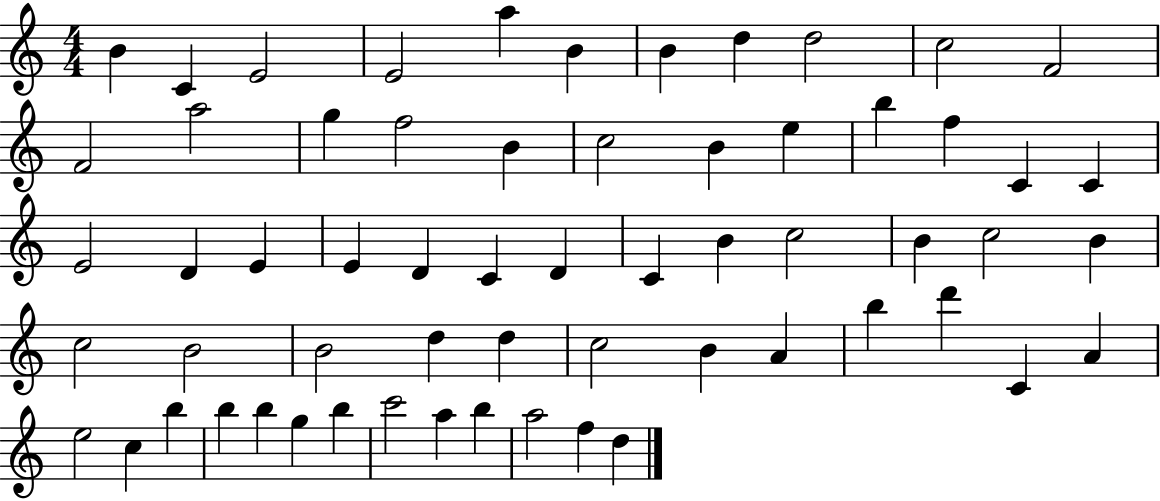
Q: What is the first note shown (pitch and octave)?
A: B4